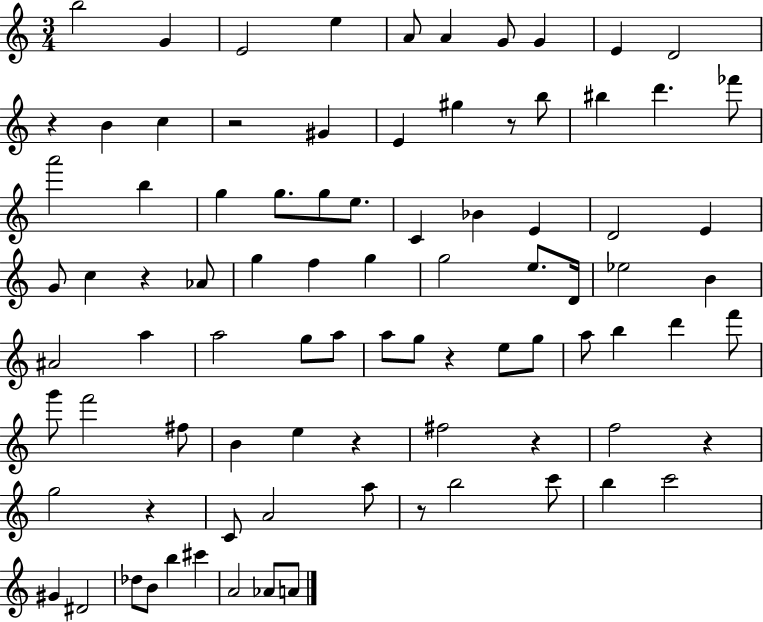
{
  \clef treble
  \numericTimeSignature
  \time 3/4
  \key c \major
  b''2 g'4 | e'2 e''4 | a'8 a'4 g'8 g'4 | e'4 d'2 | \break r4 b'4 c''4 | r2 gis'4 | e'4 gis''4 r8 b''8 | bis''4 d'''4. fes'''8 | \break a'''2 b''4 | g''4 g''8. g''8 e''8. | c'4 bes'4 e'4 | d'2 e'4 | \break g'8 c''4 r4 aes'8 | g''4 f''4 g''4 | g''2 e''8. d'16 | ees''2 b'4 | \break ais'2 a''4 | a''2 g''8 a''8 | a''8 g''8 r4 e''8 g''8 | a''8 b''4 d'''4 f'''8 | \break g'''8 f'''2 fis''8 | b'4 e''4 r4 | fis''2 r4 | f''2 r4 | \break g''2 r4 | c'8 a'2 a''8 | r8 b''2 c'''8 | b''4 c'''2 | \break gis'4 dis'2 | des''8 b'8 b''4 cis'''4 | a'2 aes'8 a'8 | \bar "|."
}